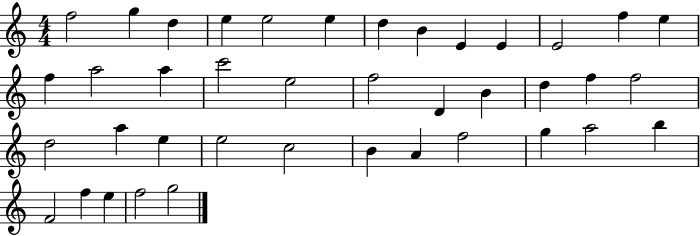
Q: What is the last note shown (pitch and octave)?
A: G5